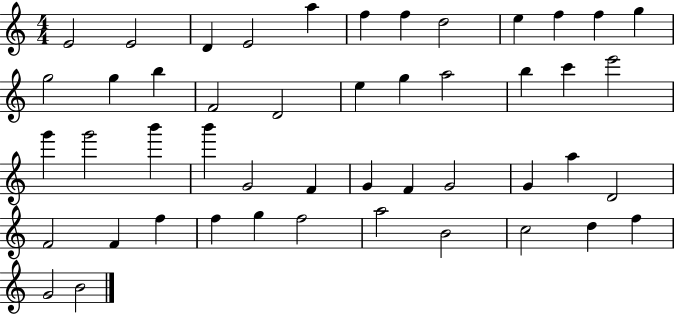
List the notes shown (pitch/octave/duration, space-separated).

E4/h E4/h D4/q E4/h A5/q F5/q F5/q D5/h E5/q F5/q F5/q G5/q G5/h G5/q B5/q F4/h D4/h E5/q G5/q A5/h B5/q C6/q E6/h G6/q G6/h B6/q B6/q G4/h F4/q G4/q F4/q G4/h G4/q A5/q D4/h F4/h F4/q F5/q F5/q G5/q F5/h A5/h B4/h C5/h D5/q F5/q G4/h B4/h